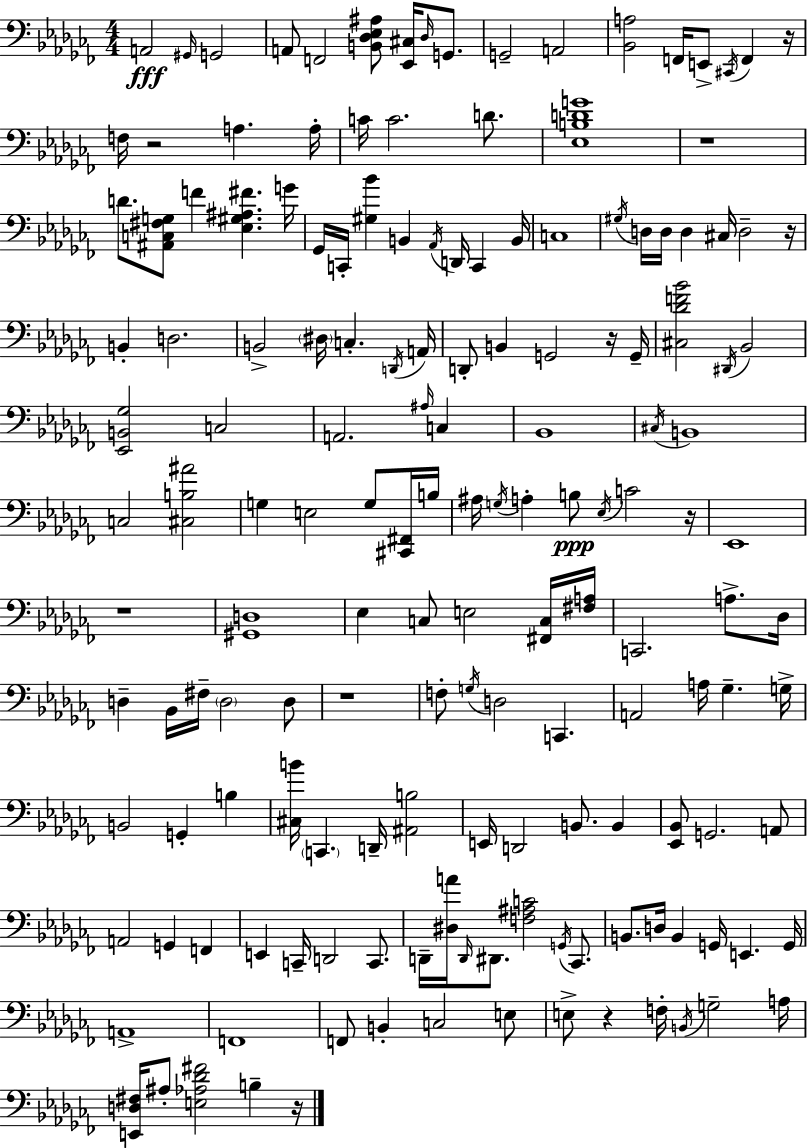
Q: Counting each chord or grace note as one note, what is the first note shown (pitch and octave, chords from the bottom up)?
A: A2